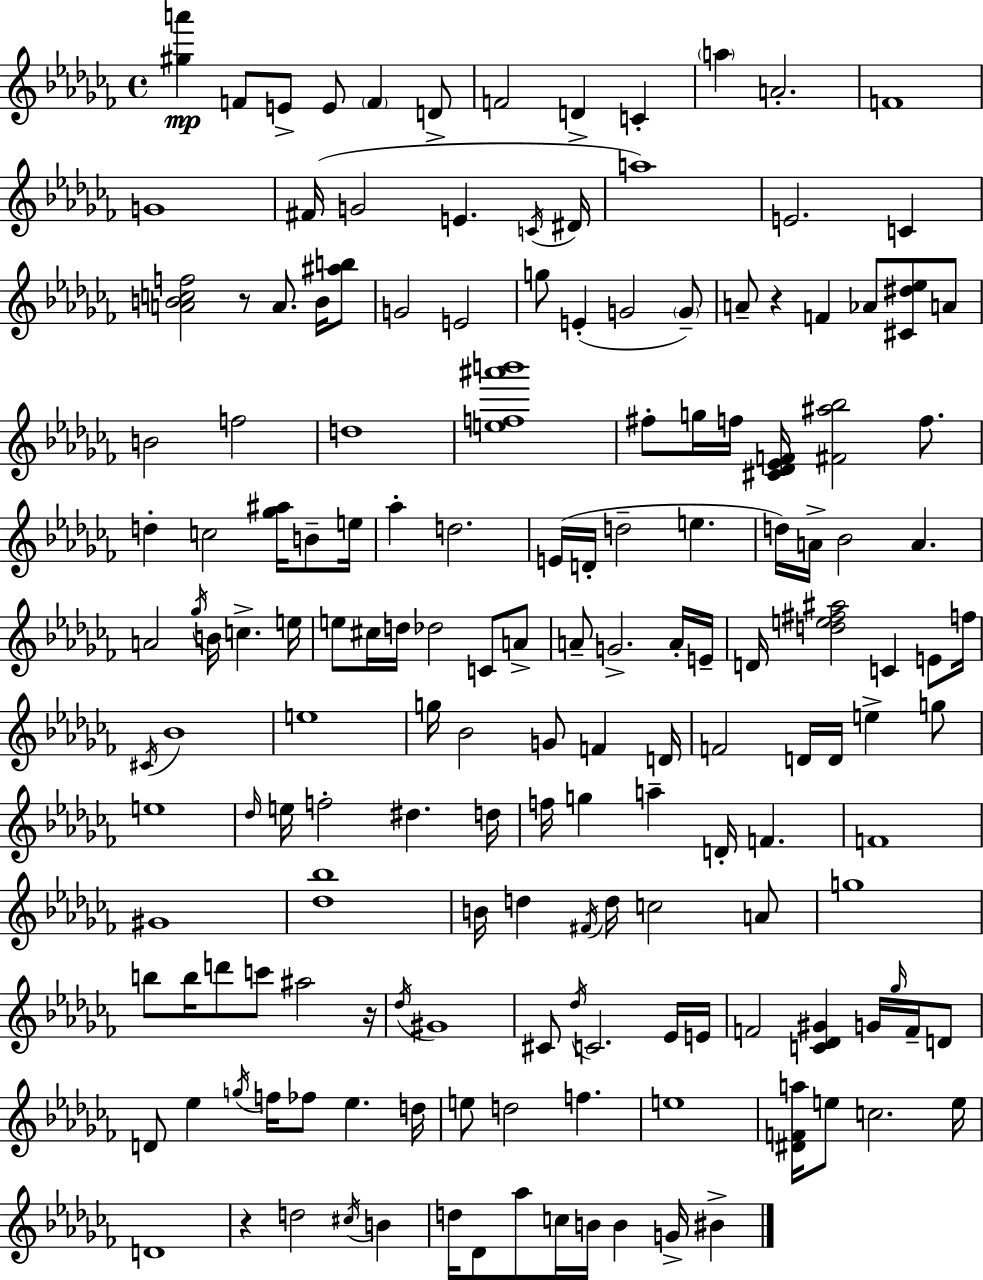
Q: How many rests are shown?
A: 4